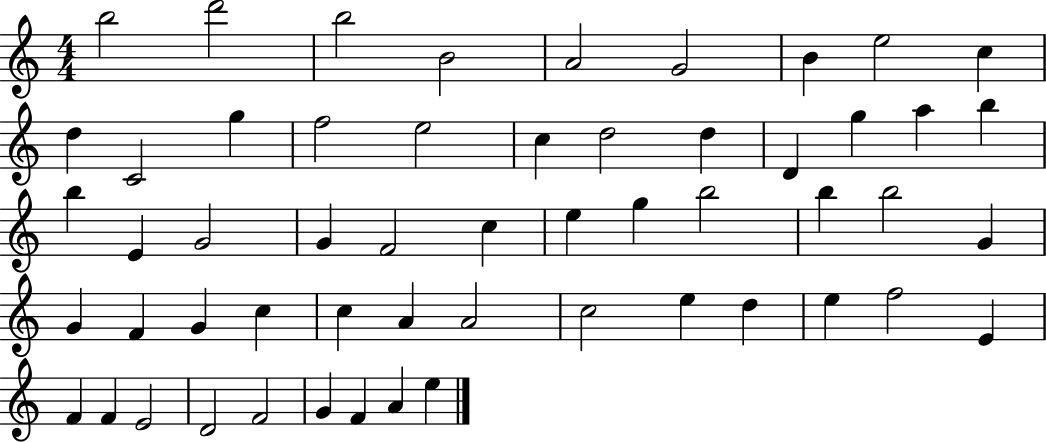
X:1
T:
M:4/4
L:1/8
K:C
b4 d'4 | b4 B4 | A4 G4 | B2 e4 c2 |
d2 C4 g2 | f4 e4 | c2 d4 d2 | D2 g2 a2 b2 |
b2 E2 G4 | G2 F4 c2 | e2 g2 b4 | b2 b4 G2 |
G2 F2 G2 c2 | c2 A2 A4 | c4 e2 d2 | e2 f4 E2 |
F2 F2 E4 | D4 F4 | G2 F2 A2 e2 |]